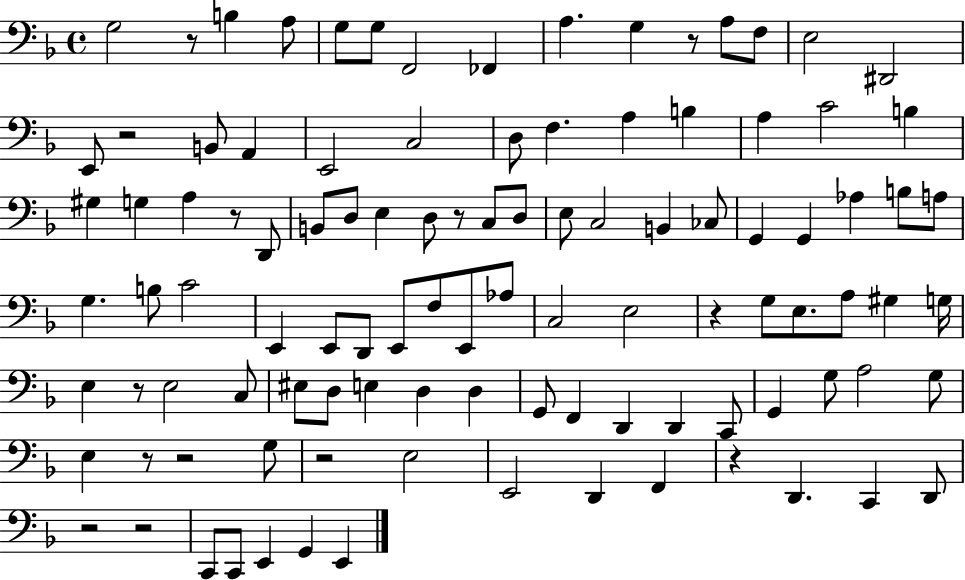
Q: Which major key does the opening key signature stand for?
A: F major